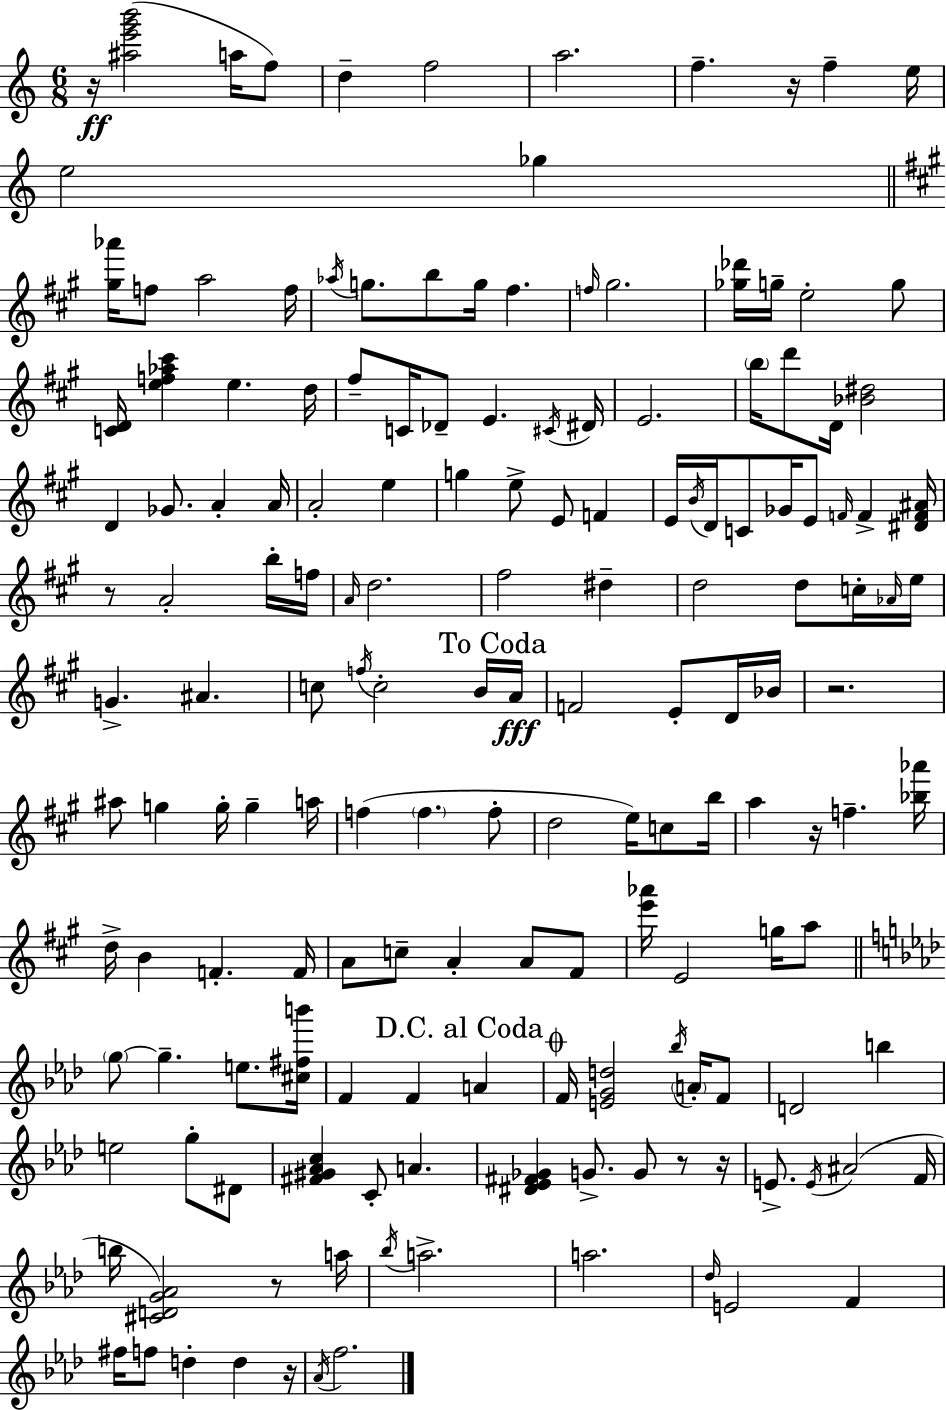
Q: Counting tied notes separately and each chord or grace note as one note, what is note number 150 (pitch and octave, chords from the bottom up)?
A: D5